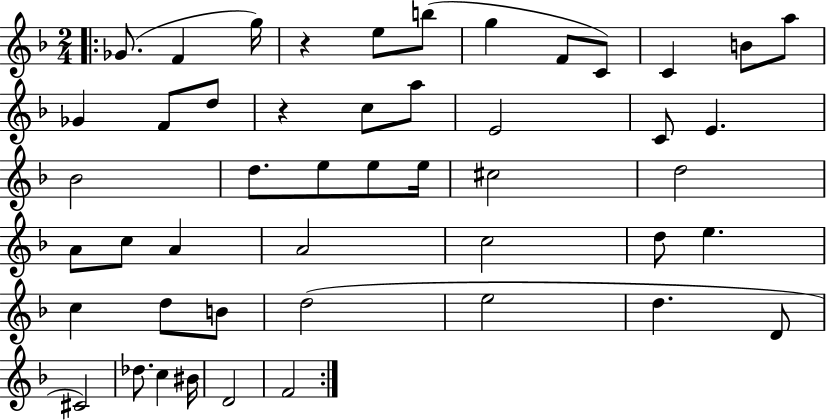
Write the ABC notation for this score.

X:1
T:
M:2/4
L:1/8
K:F
|: (_G3/2 F2 =g/2) | z2 e (=b | g2 F C) | C2 =B a |
_G2 F d | z2 c a | E4 | C E3 |
B4 | d3/2 e e e/2 | ^c4 | d4 |
A c A2 | A4 | c4 | d e3 |
c2 d =B | (d4 | e4 | d3 D |
^C4) | _d3/2 c2 ^B/2 | D4 | F4 :|